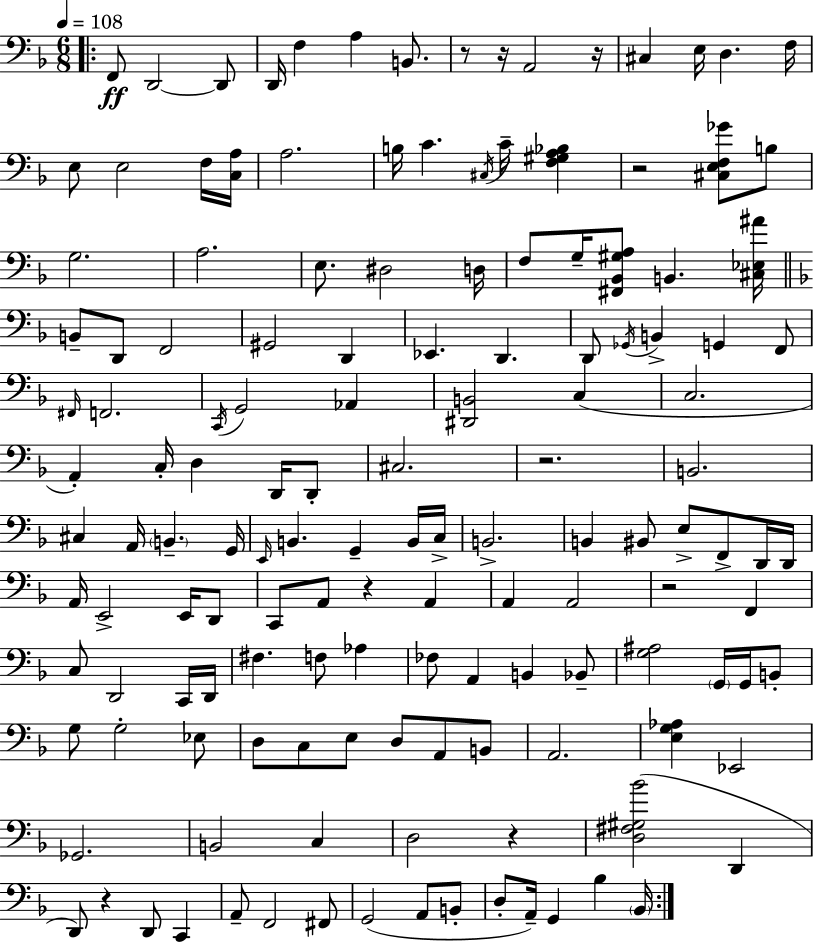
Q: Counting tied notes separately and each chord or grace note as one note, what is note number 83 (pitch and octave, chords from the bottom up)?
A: A2